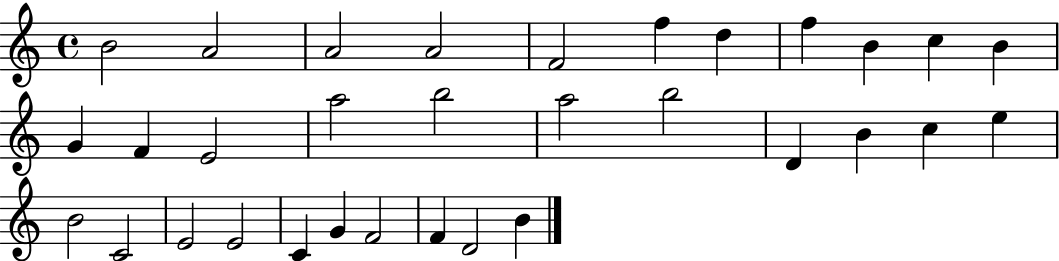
X:1
T:
M:C
L:1/8
K:C
B4 A4 | A4 A4 | F4 f2 d2 | f2 B2 c2 B2 |
G2 F2 E4 | a4 b4 | a4 b4 | D2 B2 c2 e2 |
B4 C4 | E4 E4 | C2 G2 F4 | F2 D4 B2 |]